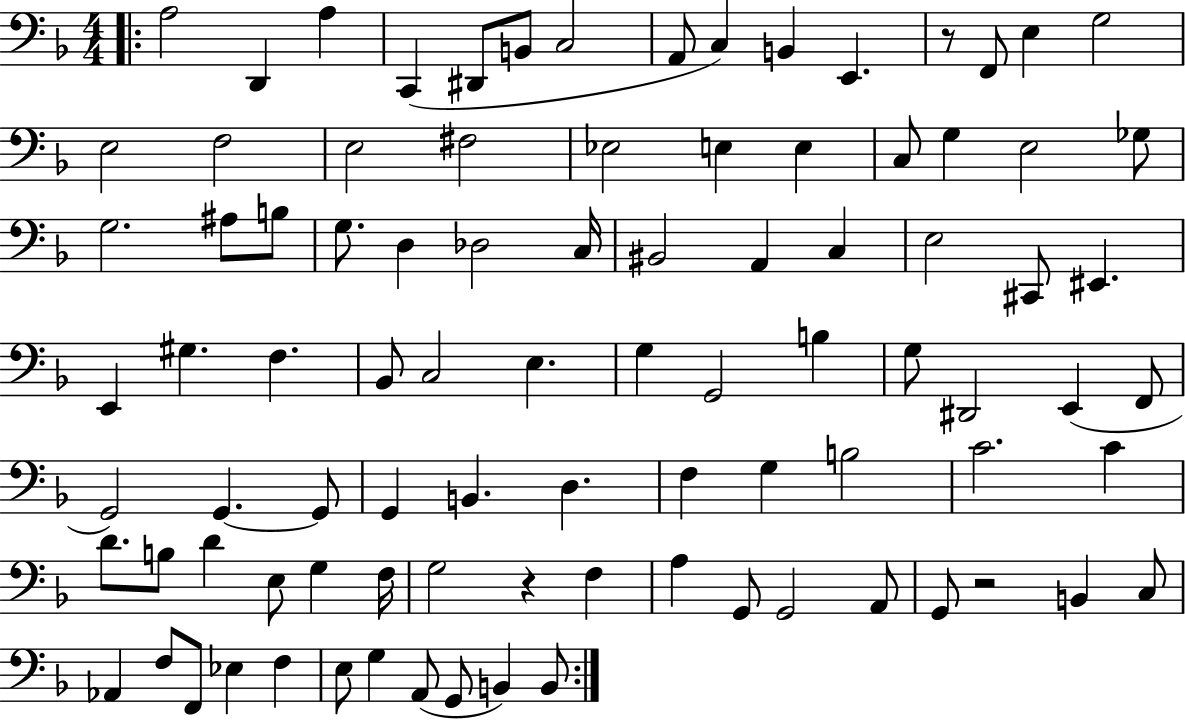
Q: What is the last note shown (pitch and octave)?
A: B2